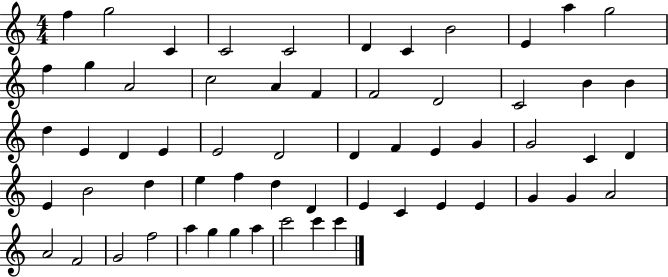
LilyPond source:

{
  \clef treble
  \numericTimeSignature
  \time 4/4
  \key c \major
  f''4 g''2 c'4 | c'2 c'2 | d'4 c'4 b'2 | e'4 a''4 g''2 | \break f''4 g''4 a'2 | c''2 a'4 f'4 | f'2 d'2 | c'2 b'4 b'4 | \break d''4 e'4 d'4 e'4 | e'2 d'2 | d'4 f'4 e'4 g'4 | g'2 c'4 d'4 | \break e'4 b'2 d''4 | e''4 f''4 d''4 d'4 | e'4 c'4 e'4 e'4 | g'4 g'4 a'2 | \break a'2 f'2 | g'2 f''2 | a''4 g''4 g''4 a''4 | c'''2 c'''4 c'''4 | \break \bar "|."
}